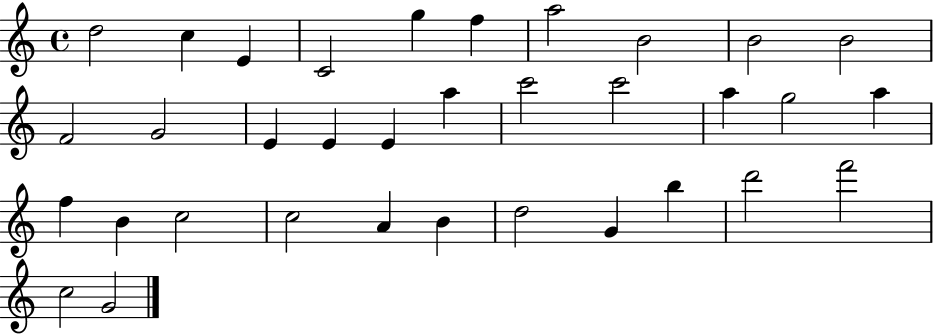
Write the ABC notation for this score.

X:1
T:
M:C
L:1/8
K:C
d4 c2 E2 | C4 g2 f2 | a4 B4 | B4 B4 |
F4 G4 | E2 E2 E2 a2 | c'4 c'4 | a2 g4 a2 |
f2 B2 c4 | c4 A2 B2 | d4 G2 b2 | d'4 f'4 |
c4 G4 |]